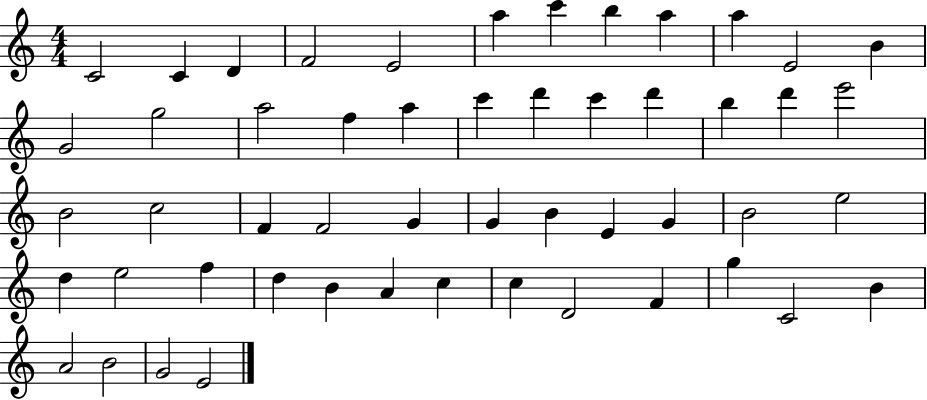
C4/h C4/q D4/q F4/h E4/h A5/q C6/q B5/q A5/q A5/q E4/h B4/q G4/h G5/h A5/h F5/q A5/q C6/q D6/q C6/q D6/q B5/q D6/q E6/h B4/h C5/h F4/q F4/h G4/q G4/q B4/q E4/q G4/q B4/h E5/h D5/q E5/h F5/q D5/q B4/q A4/q C5/q C5/q D4/h F4/q G5/q C4/h B4/q A4/h B4/h G4/h E4/h